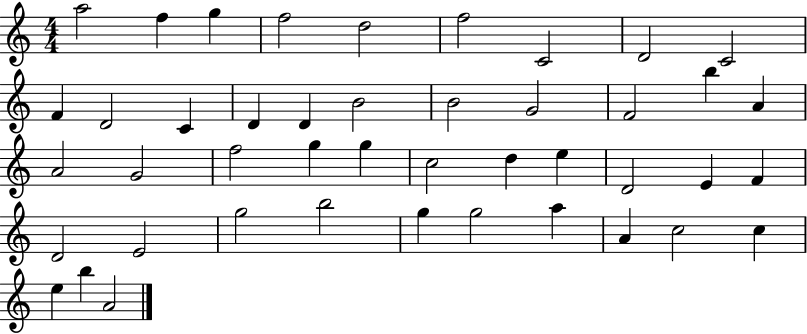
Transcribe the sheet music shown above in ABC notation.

X:1
T:
M:4/4
L:1/8
K:C
a4 f2 g2 | f4 d4 | f4 C4 | D4 C4 |
F2 D4 C2 | D2 D2 B4 | B4 G4 | F4 b2 A2 |
A4 G4 | f4 g2 g2 | c4 d2 e2 | D4 E2 F2 |
D4 E4 | g4 b4 | g2 g4 a2 | A2 c4 c2 |
e2 b2 A4 |]